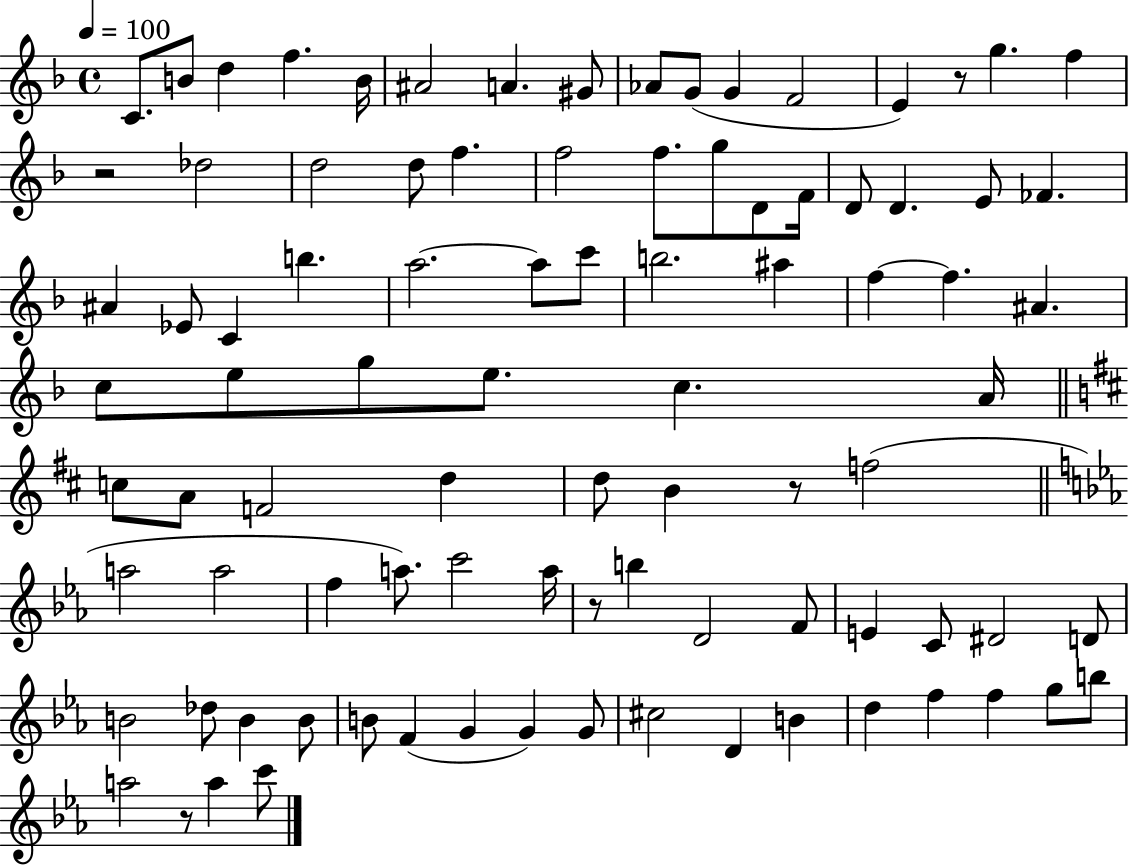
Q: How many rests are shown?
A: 5